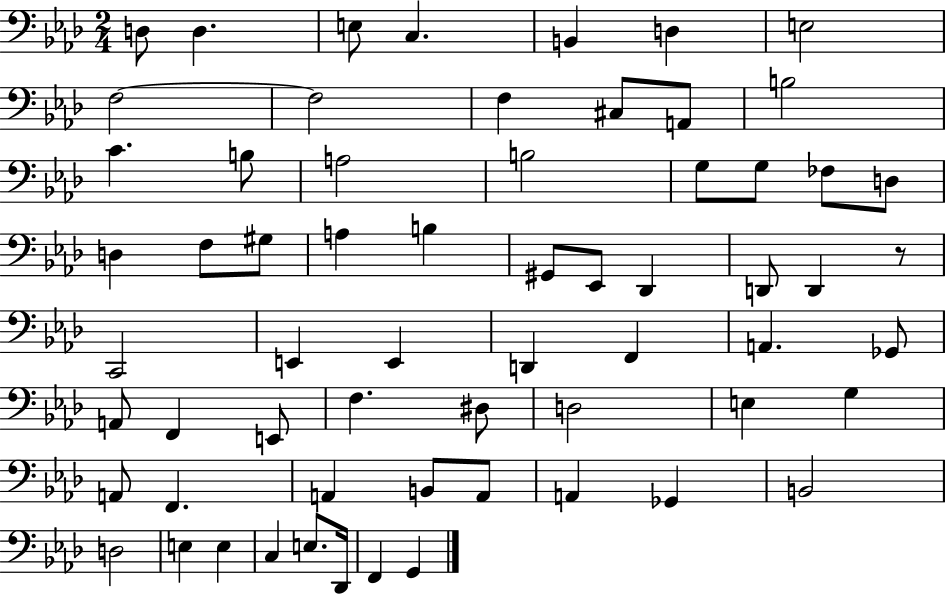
{
  \clef bass
  \numericTimeSignature
  \time 2/4
  \key aes \major
  d8 d4. | e8 c4. | b,4 d4 | e2 | \break f2~ | f2 | f4 cis8 a,8 | b2 | \break c'4. b8 | a2 | b2 | g8 g8 fes8 d8 | \break d4 f8 gis8 | a4 b4 | gis,8 ees,8 des,4 | d,8 d,4 r8 | \break c,2 | e,4 e,4 | d,4 f,4 | a,4. ges,8 | \break a,8 f,4 e,8 | f4. dis8 | d2 | e4 g4 | \break a,8 f,4. | a,4 b,8 a,8 | a,4 ges,4 | b,2 | \break d2 | e4 e4 | c4 e8. des,16 | f,4 g,4 | \break \bar "|."
}